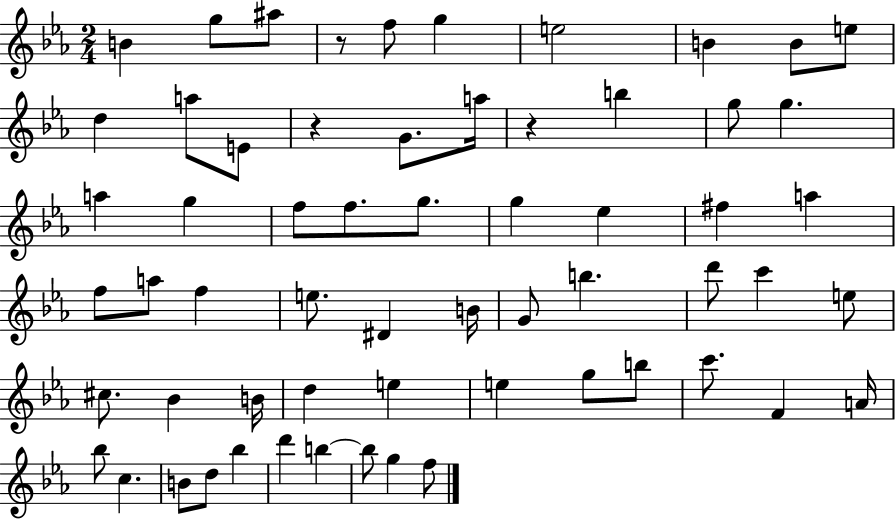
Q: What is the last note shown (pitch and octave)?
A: F5